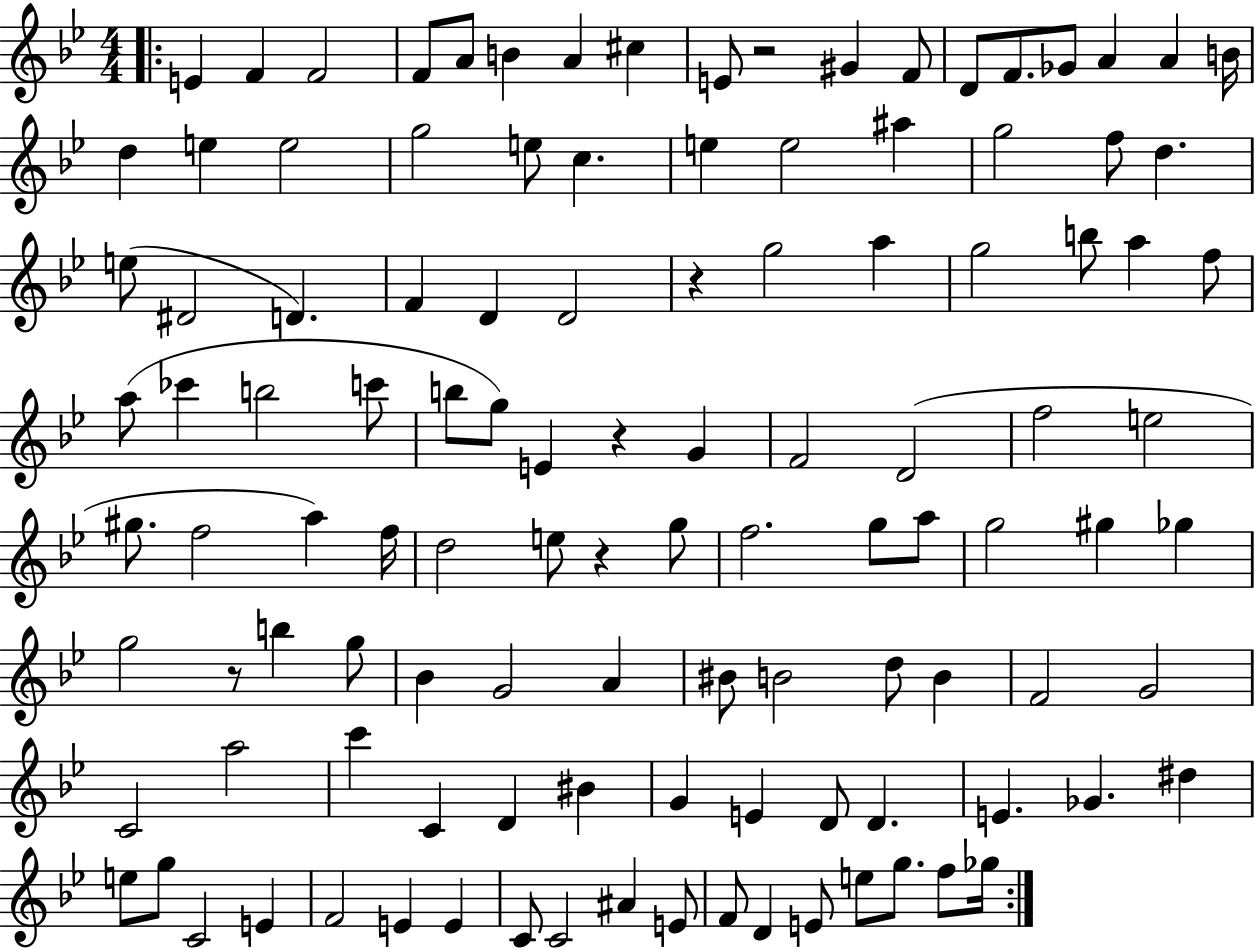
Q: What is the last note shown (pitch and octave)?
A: Gb5